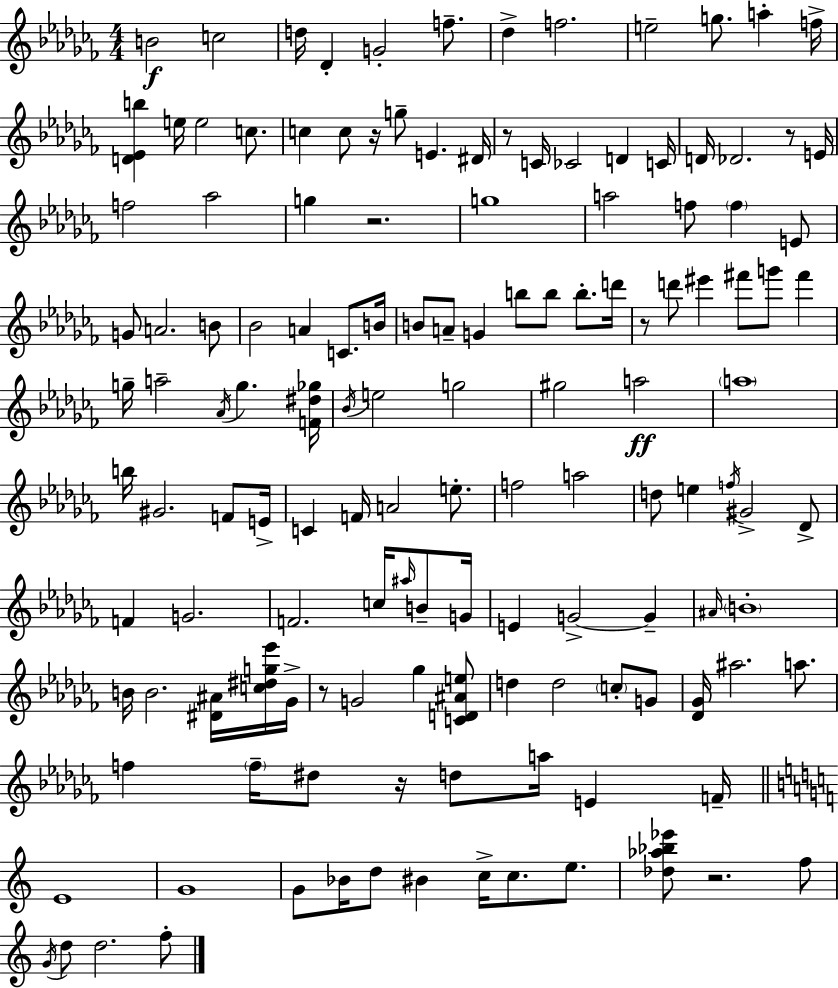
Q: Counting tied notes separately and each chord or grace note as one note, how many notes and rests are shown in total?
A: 138